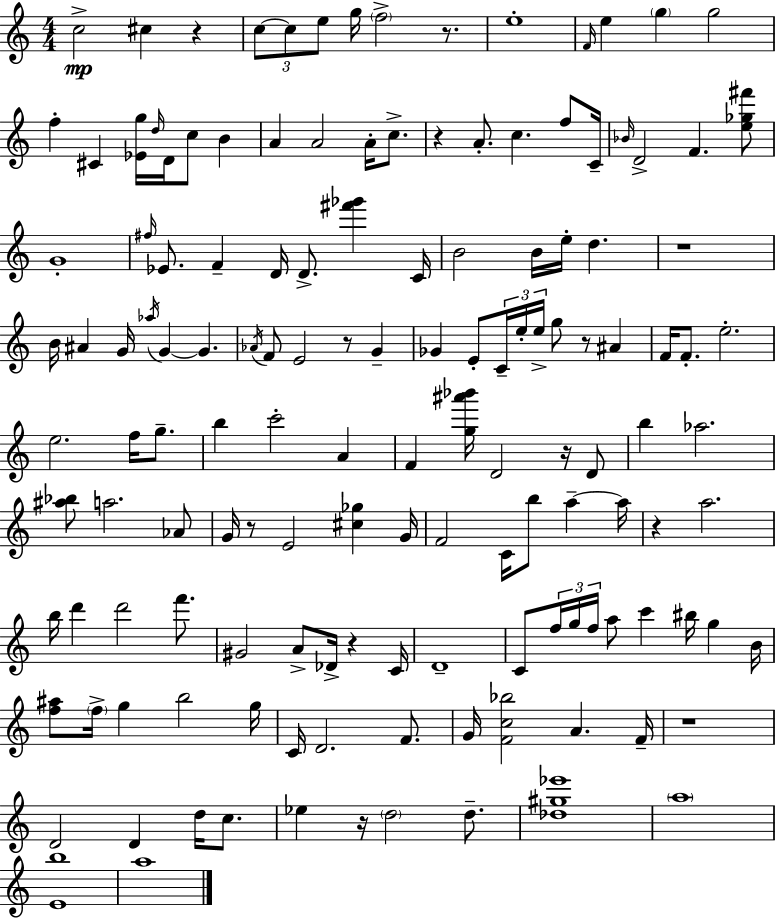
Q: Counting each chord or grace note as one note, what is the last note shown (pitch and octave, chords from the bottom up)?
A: A5